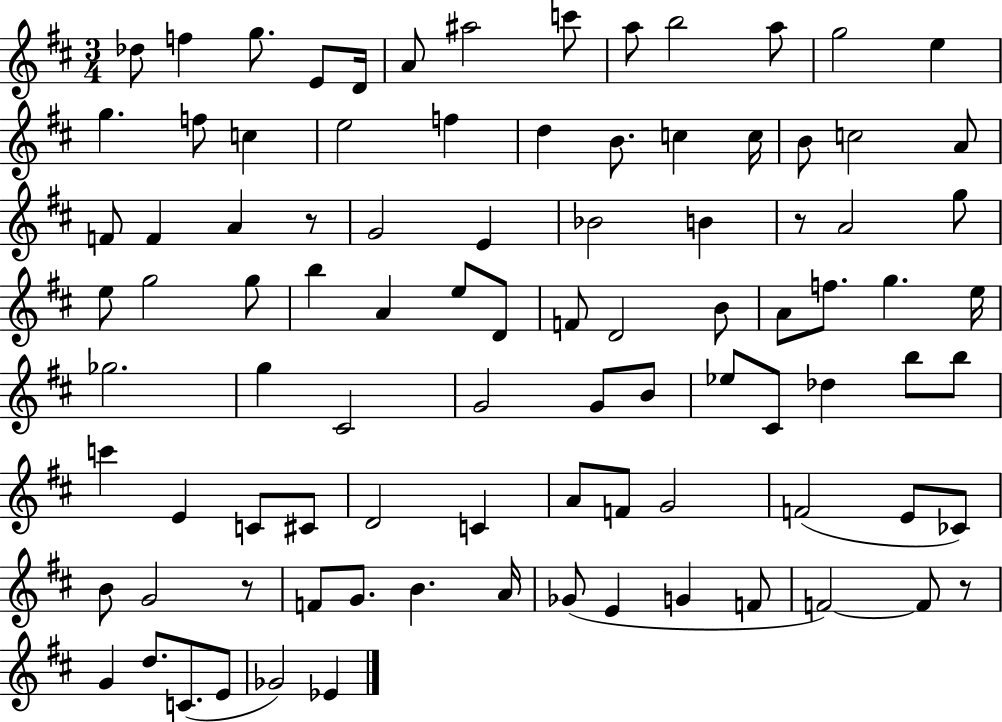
{
  \clef treble
  \numericTimeSignature
  \time 3/4
  \key d \major
  des''8 f''4 g''8. e'8 d'16 | a'8 ais''2 c'''8 | a''8 b''2 a''8 | g''2 e''4 | \break g''4. f''8 c''4 | e''2 f''4 | d''4 b'8. c''4 c''16 | b'8 c''2 a'8 | \break f'8 f'4 a'4 r8 | g'2 e'4 | bes'2 b'4 | r8 a'2 g''8 | \break e''8 g''2 g''8 | b''4 a'4 e''8 d'8 | f'8 d'2 b'8 | a'8 f''8. g''4. e''16 | \break ges''2. | g''4 cis'2 | g'2 g'8 b'8 | ees''8 cis'8 des''4 b''8 b''8 | \break c'''4 e'4 c'8 cis'8 | d'2 c'4 | a'8 f'8 g'2 | f'2( e'8 ces'8) | \break b'8 g'2 r8 | f'8 g'8. b'4. a'16 | ges'8( e'4 g'4 f'8 | f'2~) f'8 r8 | \break g'4 d''8. c'8.( e'8 | ges'2) ees'4 | \bar "|."
}